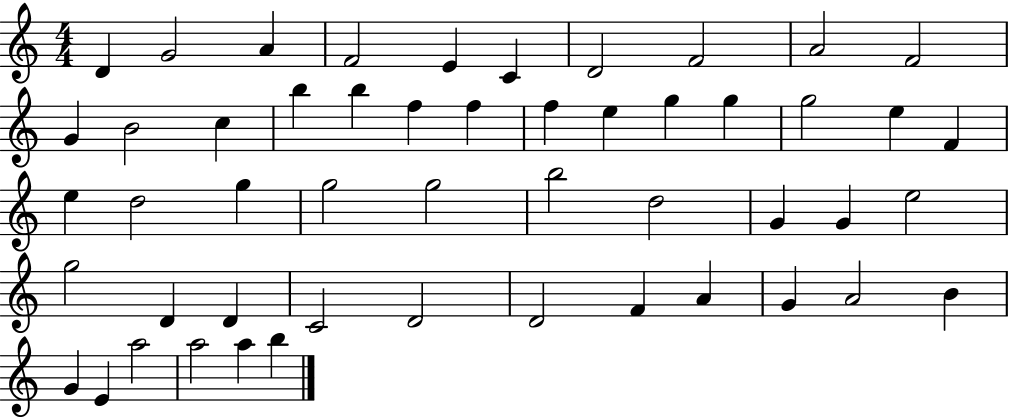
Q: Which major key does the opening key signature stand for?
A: C major